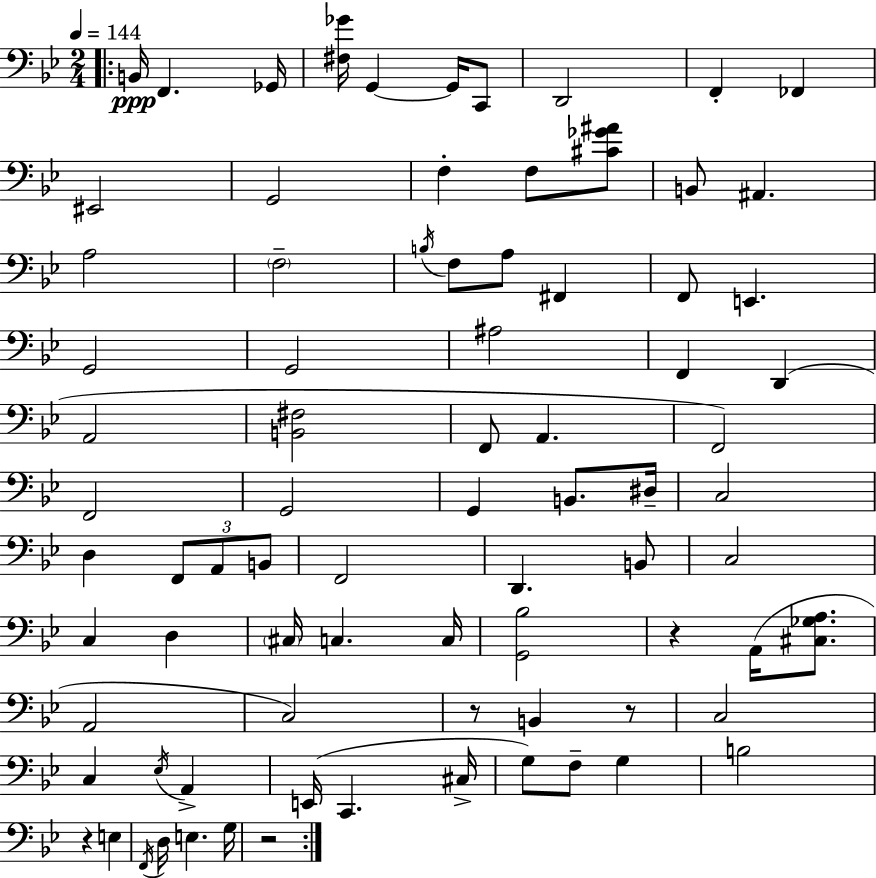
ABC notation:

X:1
T:
M:2/4
L:1/8
Q:1/4=144
K:Bb clef=bass
|: !ppp!=B,,/2 F,,3 _G,,/2 | [^F,_G]/2 =G,,2- =G,,/2 C,, | D,,4 | .F,,2 _F,,2 |
^E,,4 | G,,4 | .F,2 F, [^C_G^A] | =B,, ^A,,3 |
A,4 | !tenuto!F,4 | {/=B,/2} F, A, ^F,,2 | F,, =E,,3 |
G,,4 | G,,4 | ^A,4 | F,,2 (D,,2 |
A,,4 | [=B,,^F,]4 | F,, A,,3 | F,,4) |
F,,4 | G,,4 | G,,2 =B,,3/2 !tenuto!^D,/2 | C,4 |
D,2 (3F,, A,, =B,, | F,,4 | D,,3 =B,, | C,4 |
C,2 D,2 | ^C,/2 =C,3 =C,/2 | [G,,B,]4 | z2 (A,,/2 [^C,_G,A,]3/2 |
A,,4 | C,4) | z =B,,2 z | C,4 |
C,2 {/E,/2} !accent!A,,2 | (=E,,/2 C,,3 !accent!^C,/2 | G,) !tenuto!F, G,2 | =B,4 |
z2 =E,2 | {/F,,/2} D,/2 =E,3 G,/2 | z4 :|